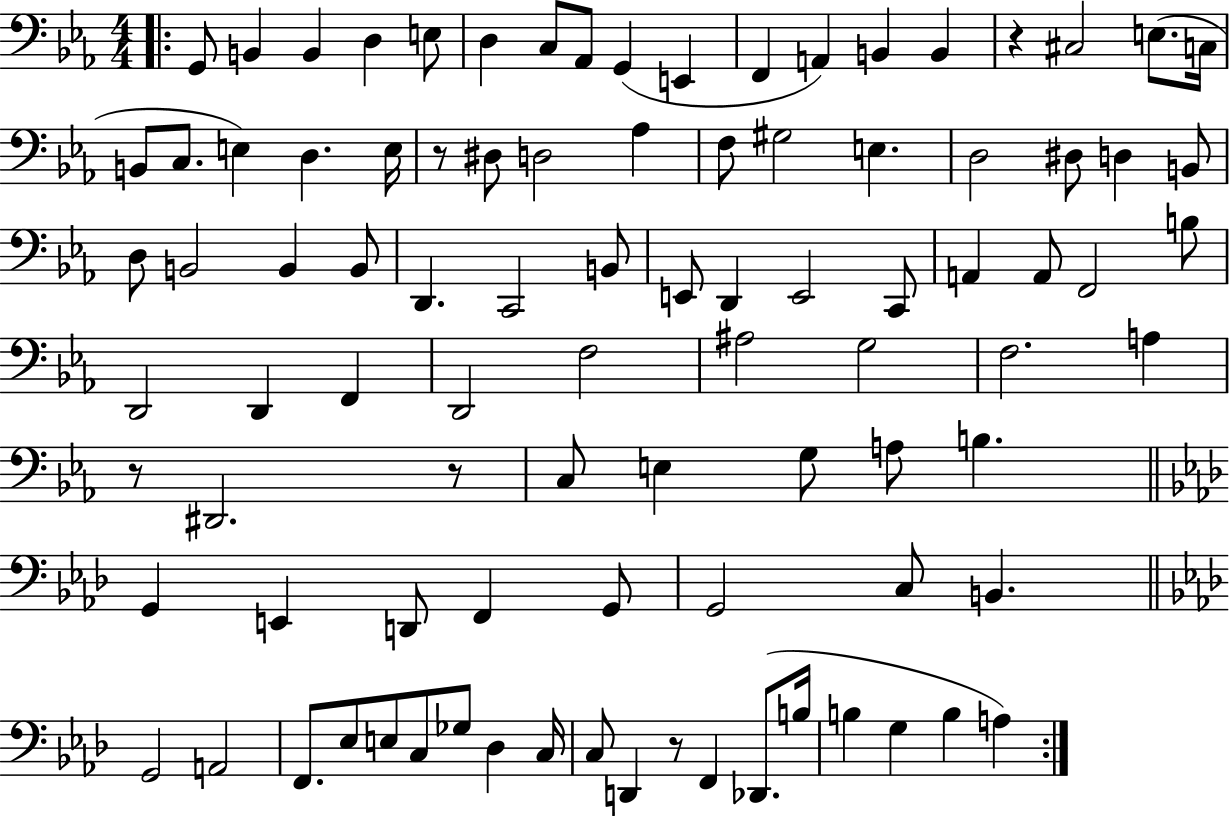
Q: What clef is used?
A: bass